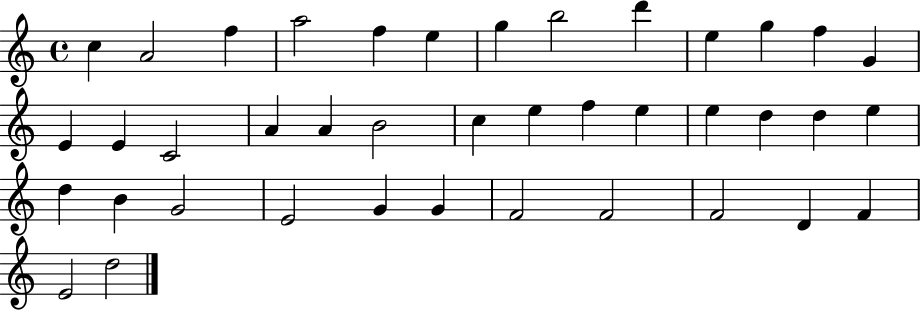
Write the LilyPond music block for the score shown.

{
  \clef treble
  \time 4/4
  \defaultTimeSignature
  \key c \major
  c''4 a'2 f''4 | a''2 f''4 e''4 | g''4 b''2 d'''4 | e''4 g''4 f''4 g'4 | \break e'4 e'4 c'2 | a'4 a'4 b'2 | c''4 e''4 f''4 e''4 | e''4 d''4 d''4 e''4 | \break d''4 b'4 g'2 | e'2 g'4 g'4 | f'2 f'2 | f'2 d'4 f'4 | \break e'2 d''2 | \bar "|."
}